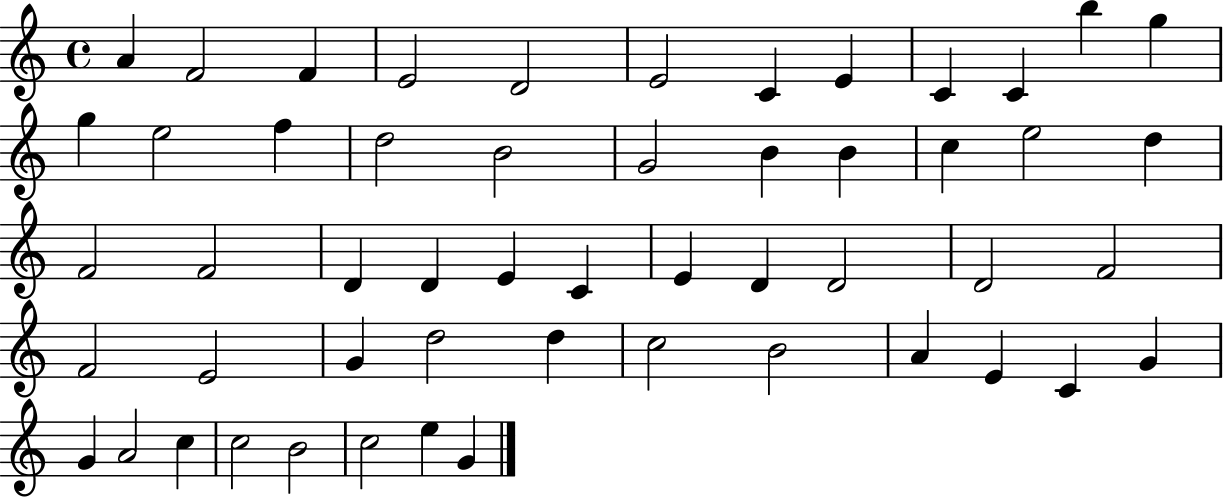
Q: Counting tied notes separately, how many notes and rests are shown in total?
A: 53